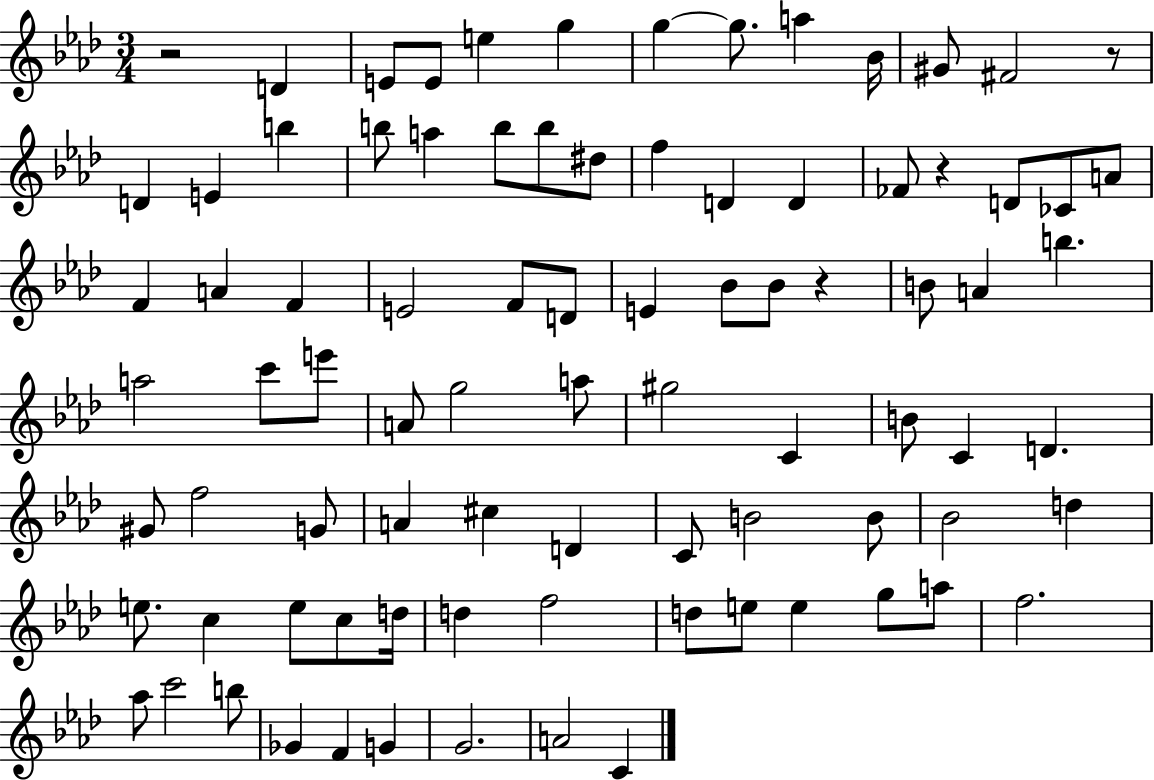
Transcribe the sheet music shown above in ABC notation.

X:1
T:
M:3/4
L:1/8
K:Ab
z4 =D2 | =E =E =e2 g2 | g2- g3/2 =a2 B/2 | ^G ^F4 z |
=D2 =E2 =b2 | =b =a2 =b =b ^d | f2 =D2 =D2 | _F z2 =D _C =A |
F2 =A2 F2 | =E4 F =D | =E2 B B z2 | =B =A2 =b3 |
=a4 c' =e' | =A g4 =a | ^g4 C2 | =B C2 =D3 |
^G f4 =G | =A2 ^c2 =D2 | C =B4 =B | B4 =d2 |
=e3/2 c2 =e c =d/2 | =d2 f4 | =d =e =e2 g =a | f6 |
a c'4 =b | _G2 F2 =G2 | G6 | =A4 C2 |]